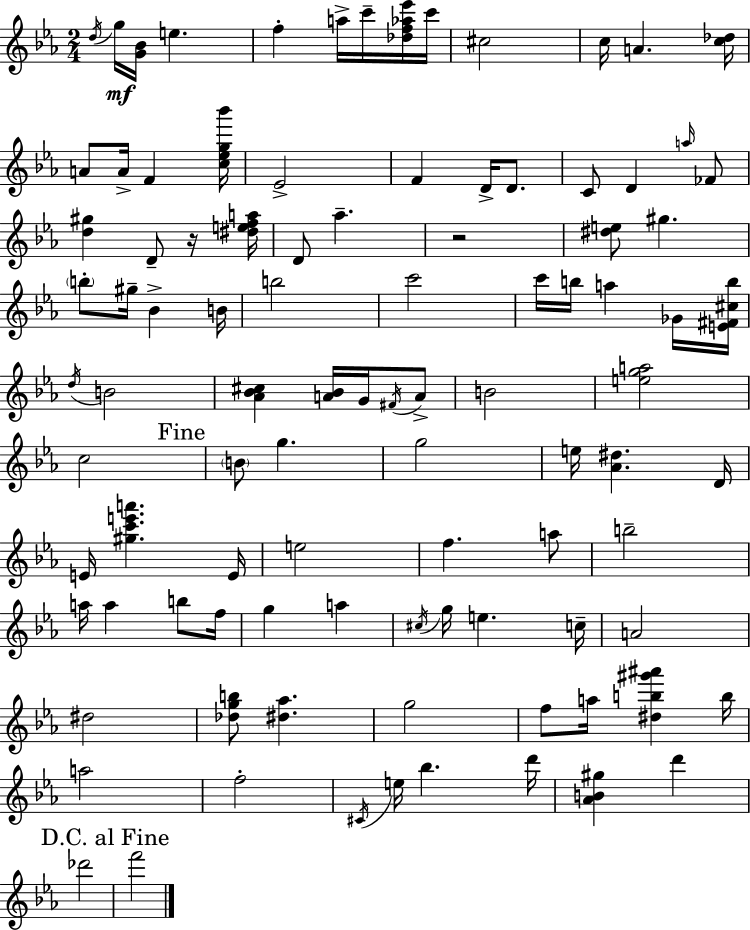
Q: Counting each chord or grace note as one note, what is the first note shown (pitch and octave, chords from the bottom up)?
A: D5